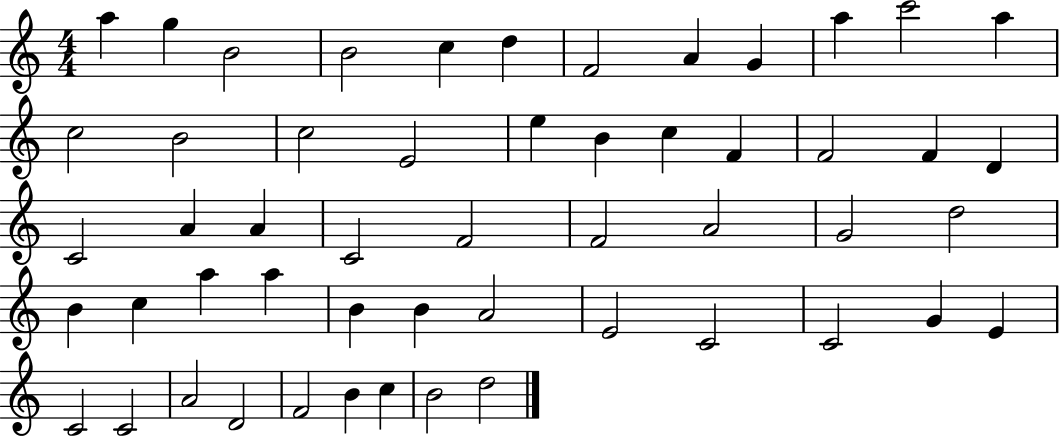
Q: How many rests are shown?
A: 0